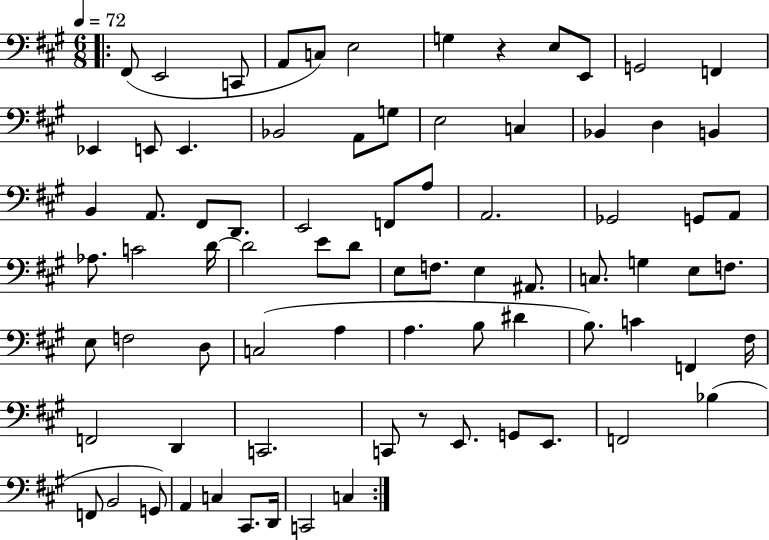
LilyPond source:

{
  \clef bass
  \numericTimeSignature
  \time 6/8
  \key a \major
  \tempo 4 = 72
  \repeat volta 2 { \bar ".|:" fis,8( e,2 c,8 | a,8 c8) e2 | g4 r4 e8 e,8 | g,2 f,4 | \break ees,4 e,8 e,4. | bes,2 a,8 g8 | e2 c4 | bes,4 d4 b,4 | \break b,4 a,8. fis,8 d,8. | e,2 f,8 a8 | a,2. | ges,2 g,8 a,8 | \break aes8. c'2 d'16~ | d'2 e'8 d'8 | e8 f8. e4 ais,8. | c8. g4 e8 f8. | \break e8 f2 d8 | c2( a4 | a4. b8 dis'4 | b8.) c'4 f,4 fis16 | \break f,2 d,4 | c,2. | c,8 r8 e,8. g,8 e,8. | f,2 bes4( | \break f,8 b,2 g,8) | a,4 c4 cis,8. d,16 | c,2 c4 | }
}